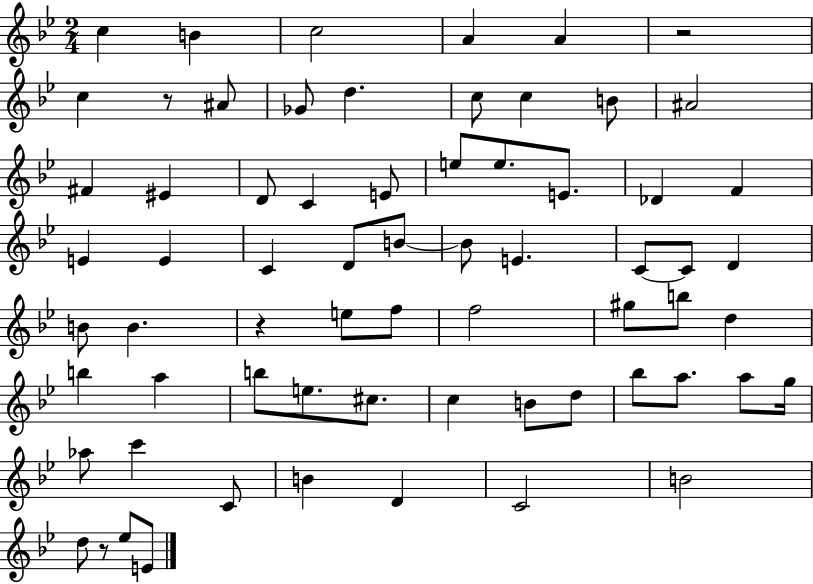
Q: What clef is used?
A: treble